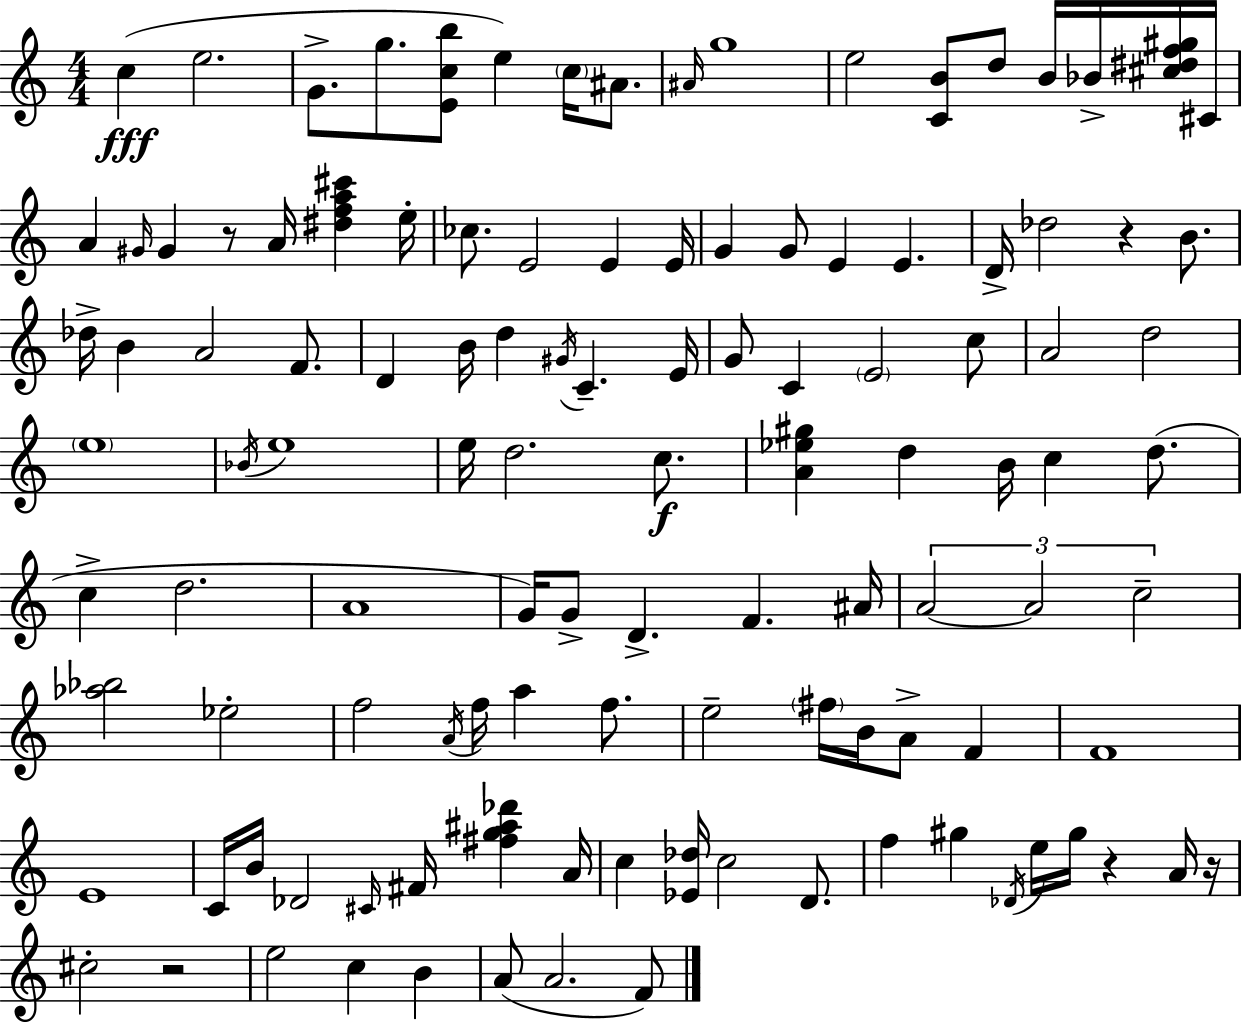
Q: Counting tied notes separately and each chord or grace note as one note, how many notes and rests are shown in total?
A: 115